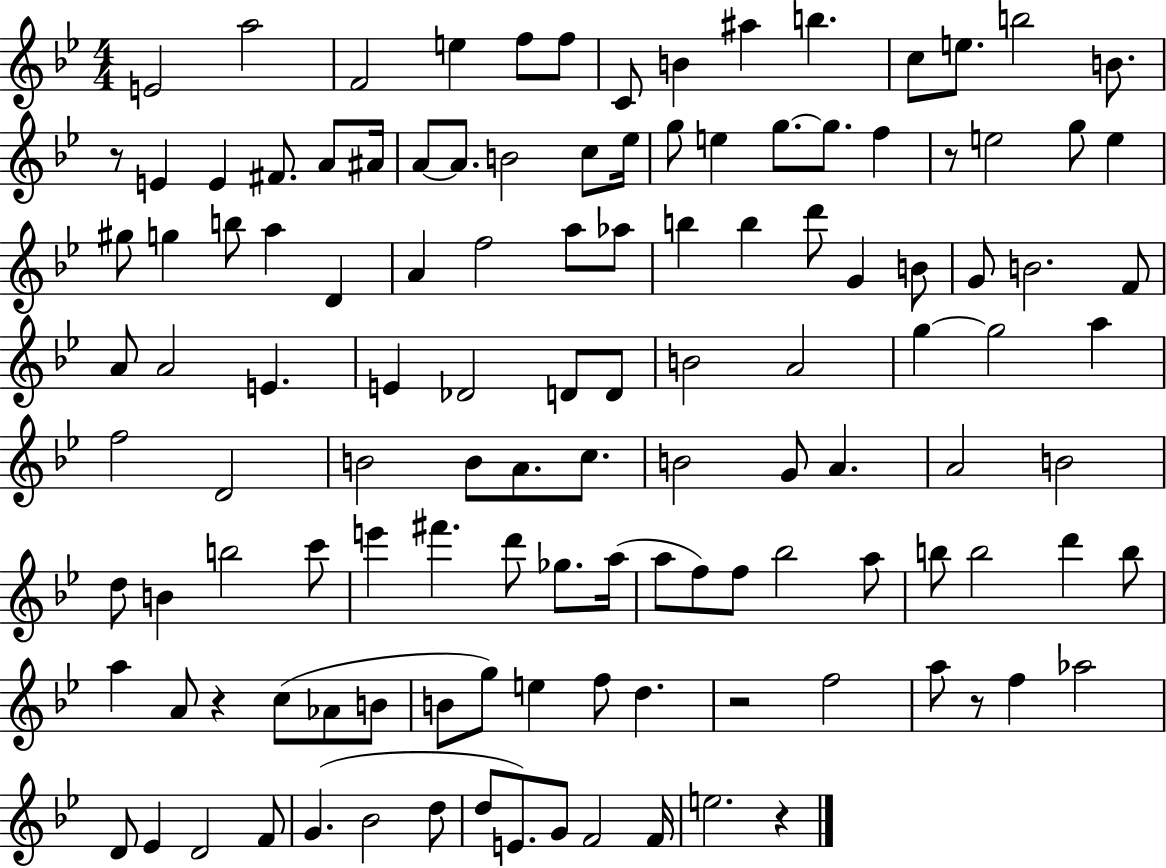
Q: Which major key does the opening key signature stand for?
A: Bb major